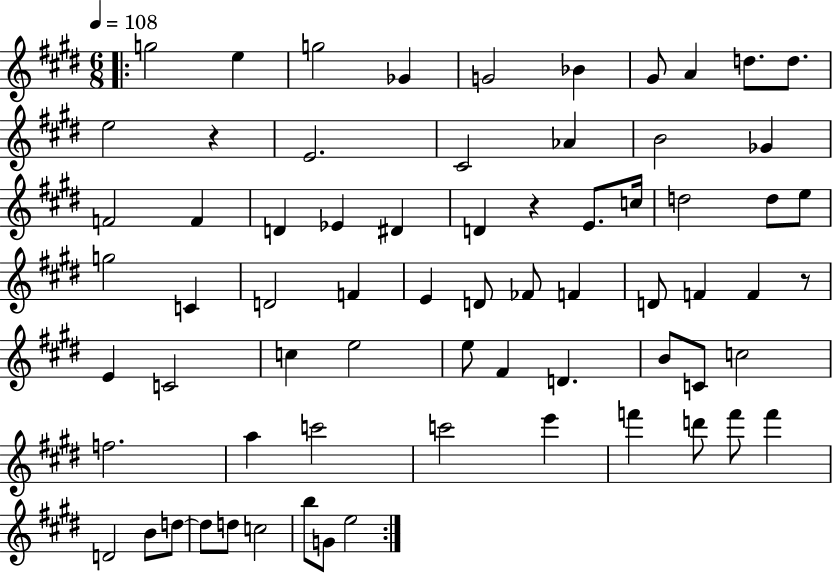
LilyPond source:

{
  \clef treble
  \numericTimeSignature
  \time 6/8
  \key e \major
  \tempo 4 = 108
  \repeat volta 2 { \bar ".|:" g''2 e''4 | g''2 ges'4 | g'2 bes'4 | gis'8 a'4 d''8. d''8. | \break e''2 r4 | e'2. | cis'2 aes'4 | b'2 ges'4 | \break f'2 f'4 | d'4 ees'4 dis'4 | d'4 r4 e'8. c''16 | d''2 d''8 e''8 | \break g''2 c'4 | d'2 f'4 | e'4 d'8 fes'8 f'4 | d'8 f'4 f'4 r8 | \break e'4 c'2 | c''4 e''2 | e''8 fis'4 d'4. | b'8 c'8 c''2 | \break f''2. | a''4 c'''2 | c'''2 e'''4 | f'''4 d'''8 f'''8 f'''4 | \break d'2 b'8 d''8~ | d''8 d''8 c''2 | b''8 g'8 e''2 | }
}